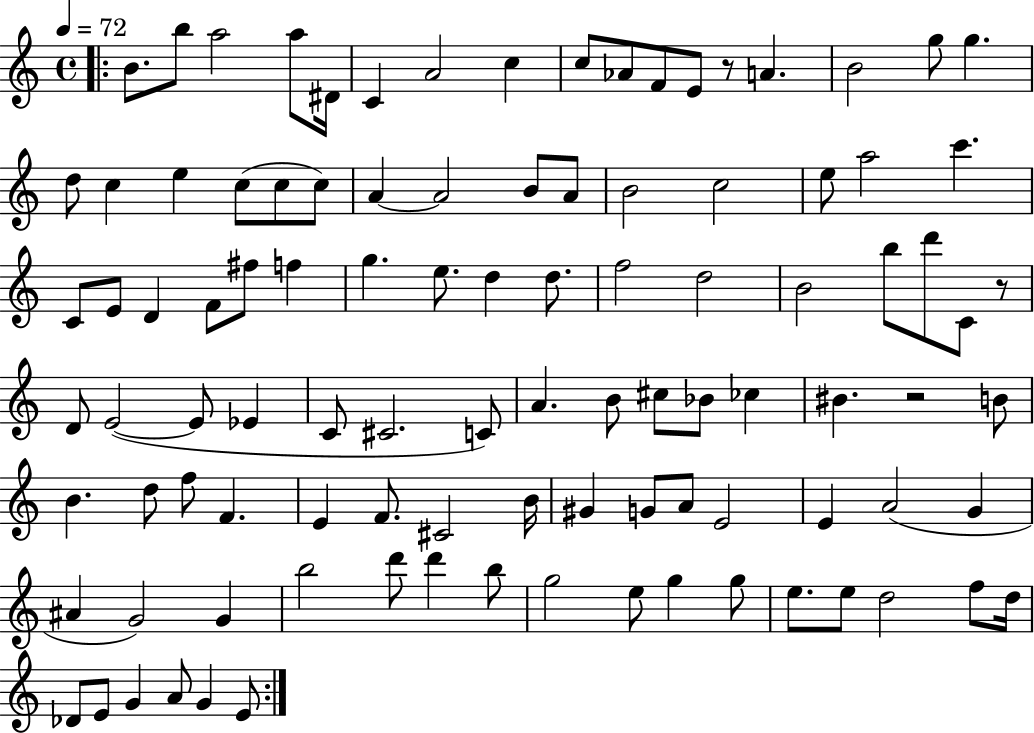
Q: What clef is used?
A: treble